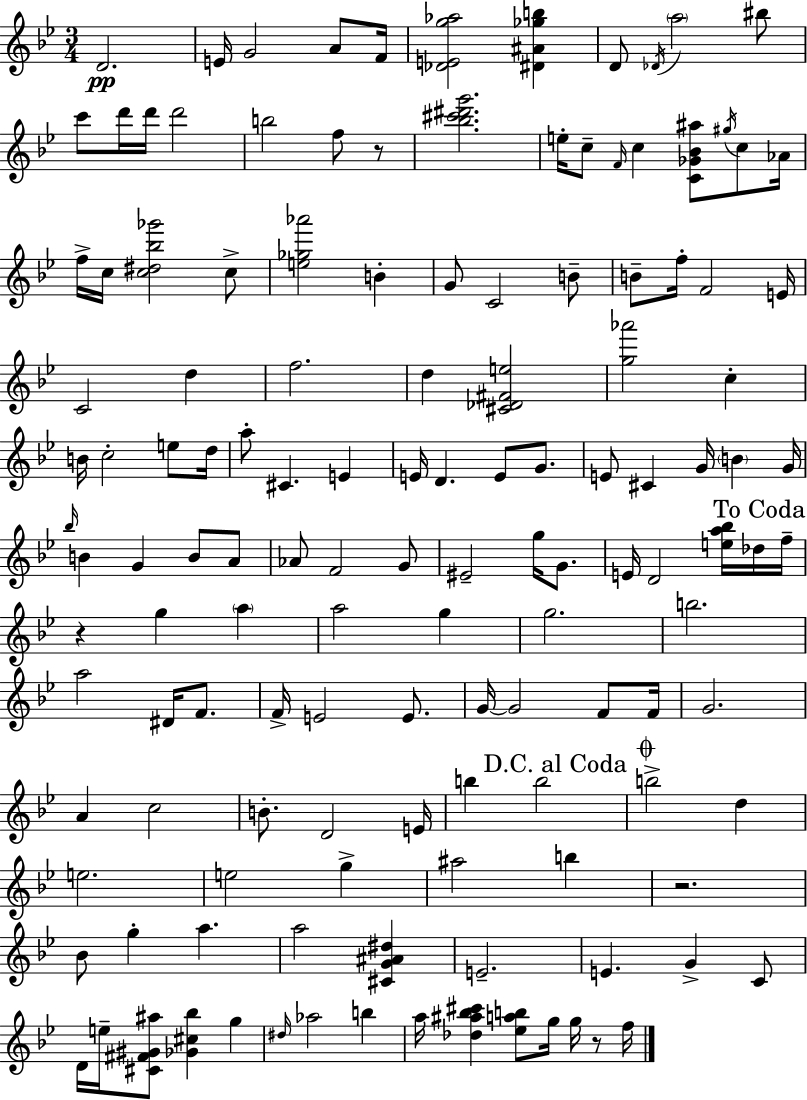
D4/h. E4/s G4/h A4/e F4/s [Db4,E4,G5,Ab5]/h [D#4,A#4,Gb5,B5]/q D4/e {Db4/s} A5/h B#5/e C6/e D6/s D6/s D6/h B5/h F5/e R/e [Bb5,C#6,D#6,G6]/h. E5/s C5/e {F4/s} C5/q [C4,Gb4,Bb4,A#5]/e {G#5/s} C5/e Ab4/s F5/s C5/s [C5,D#5,Bb5,Gb6]/h C5/e [E5,Gb5,Ab6]/h B4/q G4/e C4/h B4/e B4/e F5/s F4/h E4/s C4/h D5/q F5/h. D5/q [C#4,Db4,F#4,E5]/h [G5,Ab6]/h C5/q B4/s C5/h E5/e D5/s A5/e C#4/q. E4/q E4/s D4/q. E4/e G4/e. E4/e C#4/q G4/s B4/q G4/s {Bb5/s} B4/q G4/q B4/e A4/e Ab4/e F4/h G4/e E#4/h G5/s G4/e. E4/s D4/h [E5,A5,Bb5]/s Db5/s F5/s R/q G5/q A5/q A5/h G5/q G5/h. B5/h. A5/h D#4/s F4/e. F4/s E4/h E4/e. G4/s G4/h F4/e F4/s G4/h. A4/q C5/h B4/e. D4/h E4/s B5/q B5/h B5/h D5/q E5/h. E5/h G5/q A#5/h B5/q R/h. Bb4/e G5/q A5/q. A5/h [C#4,G4,A#4,D#5]/q E4/h. E4/q. G4/q C4/e D4/s E5/s [C#4,F#4,G#4,A#5]/e [Gb4,C#5,Bb5]/q G5/q {D#5/s} Ab5/h B5/q A5/s [Db5,A#5,Bb5,C#6]/q [Eb5,A5,B5]/e G5/s G5/s R/e F5/s